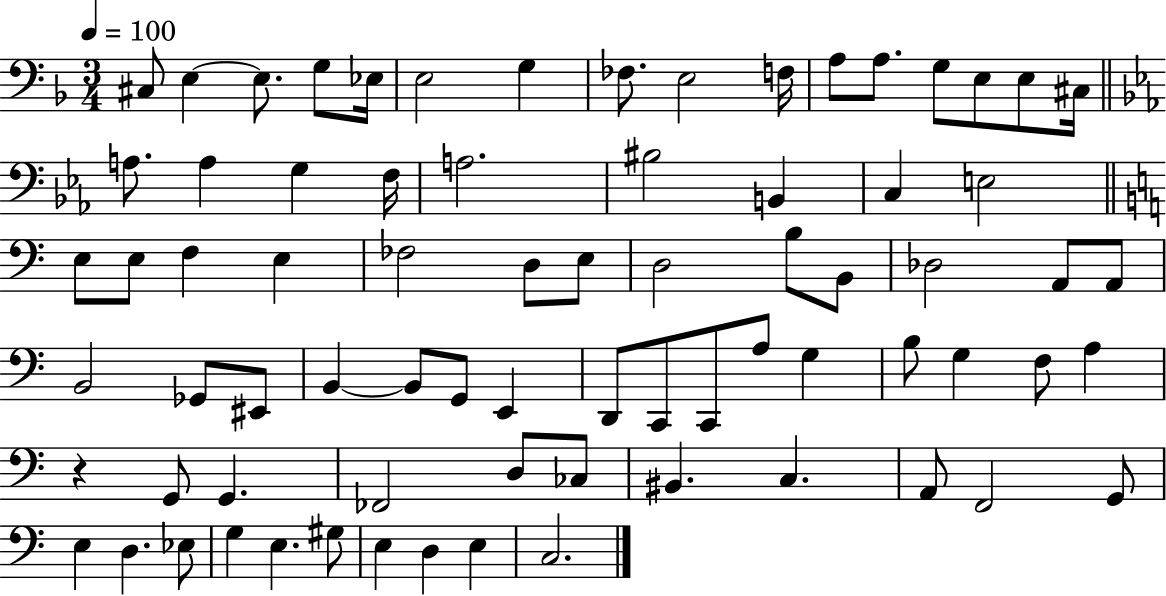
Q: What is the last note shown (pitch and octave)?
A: C3